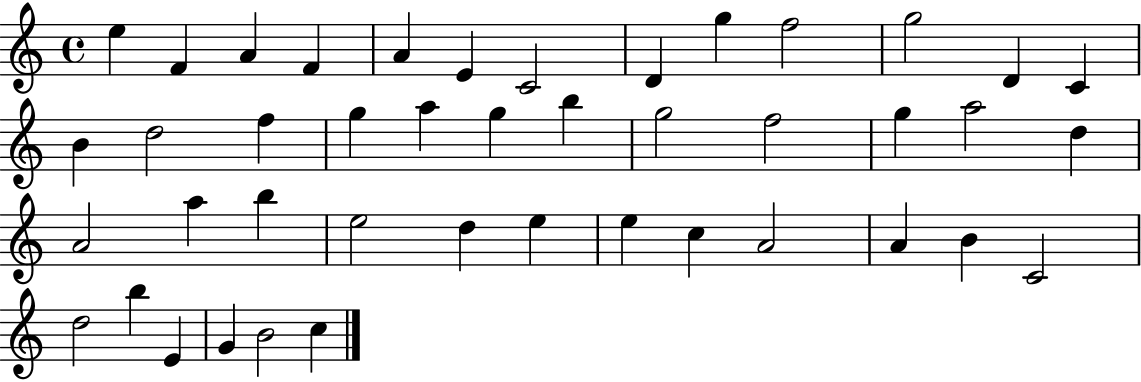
E5/q F4/q A4/q F4/q A4/q E4/q C4/h D4/q G5/q F5/h G5/h D4/q C4/q B4/q D5/h F5/q G5/q A5/q G5/q B5/q G5/h F5/h G5/q A5/h D5/q A4/h A5/q B5/q E5/h D5/q E5/q E5/q C5/q A4/h A4/q B4/q C4/h D5/h B5/q E4/q G4/q B4/h C5/q